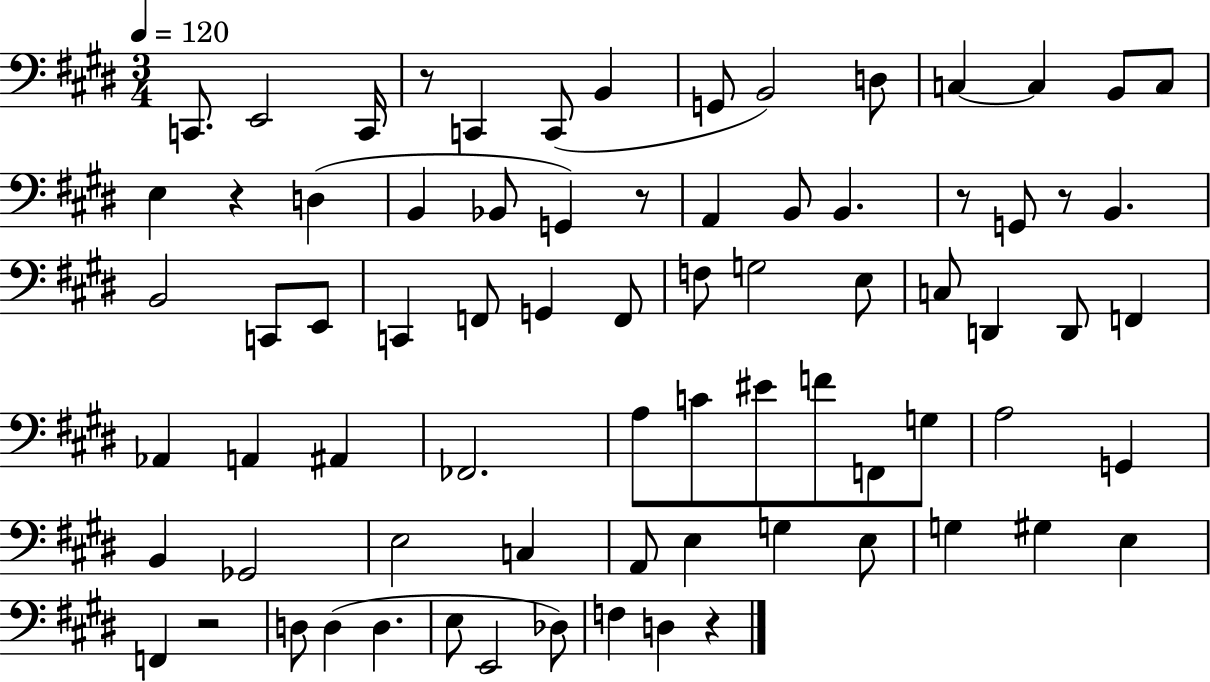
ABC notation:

X:1
T:
M:3/4
L:1/8
Q:1/4=120
K:E clef=bass
=C,,3/2 E,,4 =C,,/2 | z =C,,2 (=C,, B,,2 | =G,, B,,4) =D, | =C,2- =C,2 B,, =C, |
E,2 z2 (=D,2 | B,,2 _B,, =G,,2) z | A,,2 B,, B,,3 | z =G,, z B,,3 |
B,,4 =C,, E,, | =C,,2 =F,, =G,,2 =F,, | =F, =G,4 E, | =C, =D,,2 =D,, =F,,2 |
_A,,2 =A,,2 ^A,,2 | _F,,6 | A, =C ^E =F =F,, =G, | A,4 =G,,2 |
B,,2 _G,,4 | E,4 =C,2 | A,, E,2 =G,2 E, | =G,2 ^G,2 E,2 |
=F,,2 z4 | =D, (=D,2 =D,3 | E, E,,4 _D,) | =F,2 =D,2 z2 |]